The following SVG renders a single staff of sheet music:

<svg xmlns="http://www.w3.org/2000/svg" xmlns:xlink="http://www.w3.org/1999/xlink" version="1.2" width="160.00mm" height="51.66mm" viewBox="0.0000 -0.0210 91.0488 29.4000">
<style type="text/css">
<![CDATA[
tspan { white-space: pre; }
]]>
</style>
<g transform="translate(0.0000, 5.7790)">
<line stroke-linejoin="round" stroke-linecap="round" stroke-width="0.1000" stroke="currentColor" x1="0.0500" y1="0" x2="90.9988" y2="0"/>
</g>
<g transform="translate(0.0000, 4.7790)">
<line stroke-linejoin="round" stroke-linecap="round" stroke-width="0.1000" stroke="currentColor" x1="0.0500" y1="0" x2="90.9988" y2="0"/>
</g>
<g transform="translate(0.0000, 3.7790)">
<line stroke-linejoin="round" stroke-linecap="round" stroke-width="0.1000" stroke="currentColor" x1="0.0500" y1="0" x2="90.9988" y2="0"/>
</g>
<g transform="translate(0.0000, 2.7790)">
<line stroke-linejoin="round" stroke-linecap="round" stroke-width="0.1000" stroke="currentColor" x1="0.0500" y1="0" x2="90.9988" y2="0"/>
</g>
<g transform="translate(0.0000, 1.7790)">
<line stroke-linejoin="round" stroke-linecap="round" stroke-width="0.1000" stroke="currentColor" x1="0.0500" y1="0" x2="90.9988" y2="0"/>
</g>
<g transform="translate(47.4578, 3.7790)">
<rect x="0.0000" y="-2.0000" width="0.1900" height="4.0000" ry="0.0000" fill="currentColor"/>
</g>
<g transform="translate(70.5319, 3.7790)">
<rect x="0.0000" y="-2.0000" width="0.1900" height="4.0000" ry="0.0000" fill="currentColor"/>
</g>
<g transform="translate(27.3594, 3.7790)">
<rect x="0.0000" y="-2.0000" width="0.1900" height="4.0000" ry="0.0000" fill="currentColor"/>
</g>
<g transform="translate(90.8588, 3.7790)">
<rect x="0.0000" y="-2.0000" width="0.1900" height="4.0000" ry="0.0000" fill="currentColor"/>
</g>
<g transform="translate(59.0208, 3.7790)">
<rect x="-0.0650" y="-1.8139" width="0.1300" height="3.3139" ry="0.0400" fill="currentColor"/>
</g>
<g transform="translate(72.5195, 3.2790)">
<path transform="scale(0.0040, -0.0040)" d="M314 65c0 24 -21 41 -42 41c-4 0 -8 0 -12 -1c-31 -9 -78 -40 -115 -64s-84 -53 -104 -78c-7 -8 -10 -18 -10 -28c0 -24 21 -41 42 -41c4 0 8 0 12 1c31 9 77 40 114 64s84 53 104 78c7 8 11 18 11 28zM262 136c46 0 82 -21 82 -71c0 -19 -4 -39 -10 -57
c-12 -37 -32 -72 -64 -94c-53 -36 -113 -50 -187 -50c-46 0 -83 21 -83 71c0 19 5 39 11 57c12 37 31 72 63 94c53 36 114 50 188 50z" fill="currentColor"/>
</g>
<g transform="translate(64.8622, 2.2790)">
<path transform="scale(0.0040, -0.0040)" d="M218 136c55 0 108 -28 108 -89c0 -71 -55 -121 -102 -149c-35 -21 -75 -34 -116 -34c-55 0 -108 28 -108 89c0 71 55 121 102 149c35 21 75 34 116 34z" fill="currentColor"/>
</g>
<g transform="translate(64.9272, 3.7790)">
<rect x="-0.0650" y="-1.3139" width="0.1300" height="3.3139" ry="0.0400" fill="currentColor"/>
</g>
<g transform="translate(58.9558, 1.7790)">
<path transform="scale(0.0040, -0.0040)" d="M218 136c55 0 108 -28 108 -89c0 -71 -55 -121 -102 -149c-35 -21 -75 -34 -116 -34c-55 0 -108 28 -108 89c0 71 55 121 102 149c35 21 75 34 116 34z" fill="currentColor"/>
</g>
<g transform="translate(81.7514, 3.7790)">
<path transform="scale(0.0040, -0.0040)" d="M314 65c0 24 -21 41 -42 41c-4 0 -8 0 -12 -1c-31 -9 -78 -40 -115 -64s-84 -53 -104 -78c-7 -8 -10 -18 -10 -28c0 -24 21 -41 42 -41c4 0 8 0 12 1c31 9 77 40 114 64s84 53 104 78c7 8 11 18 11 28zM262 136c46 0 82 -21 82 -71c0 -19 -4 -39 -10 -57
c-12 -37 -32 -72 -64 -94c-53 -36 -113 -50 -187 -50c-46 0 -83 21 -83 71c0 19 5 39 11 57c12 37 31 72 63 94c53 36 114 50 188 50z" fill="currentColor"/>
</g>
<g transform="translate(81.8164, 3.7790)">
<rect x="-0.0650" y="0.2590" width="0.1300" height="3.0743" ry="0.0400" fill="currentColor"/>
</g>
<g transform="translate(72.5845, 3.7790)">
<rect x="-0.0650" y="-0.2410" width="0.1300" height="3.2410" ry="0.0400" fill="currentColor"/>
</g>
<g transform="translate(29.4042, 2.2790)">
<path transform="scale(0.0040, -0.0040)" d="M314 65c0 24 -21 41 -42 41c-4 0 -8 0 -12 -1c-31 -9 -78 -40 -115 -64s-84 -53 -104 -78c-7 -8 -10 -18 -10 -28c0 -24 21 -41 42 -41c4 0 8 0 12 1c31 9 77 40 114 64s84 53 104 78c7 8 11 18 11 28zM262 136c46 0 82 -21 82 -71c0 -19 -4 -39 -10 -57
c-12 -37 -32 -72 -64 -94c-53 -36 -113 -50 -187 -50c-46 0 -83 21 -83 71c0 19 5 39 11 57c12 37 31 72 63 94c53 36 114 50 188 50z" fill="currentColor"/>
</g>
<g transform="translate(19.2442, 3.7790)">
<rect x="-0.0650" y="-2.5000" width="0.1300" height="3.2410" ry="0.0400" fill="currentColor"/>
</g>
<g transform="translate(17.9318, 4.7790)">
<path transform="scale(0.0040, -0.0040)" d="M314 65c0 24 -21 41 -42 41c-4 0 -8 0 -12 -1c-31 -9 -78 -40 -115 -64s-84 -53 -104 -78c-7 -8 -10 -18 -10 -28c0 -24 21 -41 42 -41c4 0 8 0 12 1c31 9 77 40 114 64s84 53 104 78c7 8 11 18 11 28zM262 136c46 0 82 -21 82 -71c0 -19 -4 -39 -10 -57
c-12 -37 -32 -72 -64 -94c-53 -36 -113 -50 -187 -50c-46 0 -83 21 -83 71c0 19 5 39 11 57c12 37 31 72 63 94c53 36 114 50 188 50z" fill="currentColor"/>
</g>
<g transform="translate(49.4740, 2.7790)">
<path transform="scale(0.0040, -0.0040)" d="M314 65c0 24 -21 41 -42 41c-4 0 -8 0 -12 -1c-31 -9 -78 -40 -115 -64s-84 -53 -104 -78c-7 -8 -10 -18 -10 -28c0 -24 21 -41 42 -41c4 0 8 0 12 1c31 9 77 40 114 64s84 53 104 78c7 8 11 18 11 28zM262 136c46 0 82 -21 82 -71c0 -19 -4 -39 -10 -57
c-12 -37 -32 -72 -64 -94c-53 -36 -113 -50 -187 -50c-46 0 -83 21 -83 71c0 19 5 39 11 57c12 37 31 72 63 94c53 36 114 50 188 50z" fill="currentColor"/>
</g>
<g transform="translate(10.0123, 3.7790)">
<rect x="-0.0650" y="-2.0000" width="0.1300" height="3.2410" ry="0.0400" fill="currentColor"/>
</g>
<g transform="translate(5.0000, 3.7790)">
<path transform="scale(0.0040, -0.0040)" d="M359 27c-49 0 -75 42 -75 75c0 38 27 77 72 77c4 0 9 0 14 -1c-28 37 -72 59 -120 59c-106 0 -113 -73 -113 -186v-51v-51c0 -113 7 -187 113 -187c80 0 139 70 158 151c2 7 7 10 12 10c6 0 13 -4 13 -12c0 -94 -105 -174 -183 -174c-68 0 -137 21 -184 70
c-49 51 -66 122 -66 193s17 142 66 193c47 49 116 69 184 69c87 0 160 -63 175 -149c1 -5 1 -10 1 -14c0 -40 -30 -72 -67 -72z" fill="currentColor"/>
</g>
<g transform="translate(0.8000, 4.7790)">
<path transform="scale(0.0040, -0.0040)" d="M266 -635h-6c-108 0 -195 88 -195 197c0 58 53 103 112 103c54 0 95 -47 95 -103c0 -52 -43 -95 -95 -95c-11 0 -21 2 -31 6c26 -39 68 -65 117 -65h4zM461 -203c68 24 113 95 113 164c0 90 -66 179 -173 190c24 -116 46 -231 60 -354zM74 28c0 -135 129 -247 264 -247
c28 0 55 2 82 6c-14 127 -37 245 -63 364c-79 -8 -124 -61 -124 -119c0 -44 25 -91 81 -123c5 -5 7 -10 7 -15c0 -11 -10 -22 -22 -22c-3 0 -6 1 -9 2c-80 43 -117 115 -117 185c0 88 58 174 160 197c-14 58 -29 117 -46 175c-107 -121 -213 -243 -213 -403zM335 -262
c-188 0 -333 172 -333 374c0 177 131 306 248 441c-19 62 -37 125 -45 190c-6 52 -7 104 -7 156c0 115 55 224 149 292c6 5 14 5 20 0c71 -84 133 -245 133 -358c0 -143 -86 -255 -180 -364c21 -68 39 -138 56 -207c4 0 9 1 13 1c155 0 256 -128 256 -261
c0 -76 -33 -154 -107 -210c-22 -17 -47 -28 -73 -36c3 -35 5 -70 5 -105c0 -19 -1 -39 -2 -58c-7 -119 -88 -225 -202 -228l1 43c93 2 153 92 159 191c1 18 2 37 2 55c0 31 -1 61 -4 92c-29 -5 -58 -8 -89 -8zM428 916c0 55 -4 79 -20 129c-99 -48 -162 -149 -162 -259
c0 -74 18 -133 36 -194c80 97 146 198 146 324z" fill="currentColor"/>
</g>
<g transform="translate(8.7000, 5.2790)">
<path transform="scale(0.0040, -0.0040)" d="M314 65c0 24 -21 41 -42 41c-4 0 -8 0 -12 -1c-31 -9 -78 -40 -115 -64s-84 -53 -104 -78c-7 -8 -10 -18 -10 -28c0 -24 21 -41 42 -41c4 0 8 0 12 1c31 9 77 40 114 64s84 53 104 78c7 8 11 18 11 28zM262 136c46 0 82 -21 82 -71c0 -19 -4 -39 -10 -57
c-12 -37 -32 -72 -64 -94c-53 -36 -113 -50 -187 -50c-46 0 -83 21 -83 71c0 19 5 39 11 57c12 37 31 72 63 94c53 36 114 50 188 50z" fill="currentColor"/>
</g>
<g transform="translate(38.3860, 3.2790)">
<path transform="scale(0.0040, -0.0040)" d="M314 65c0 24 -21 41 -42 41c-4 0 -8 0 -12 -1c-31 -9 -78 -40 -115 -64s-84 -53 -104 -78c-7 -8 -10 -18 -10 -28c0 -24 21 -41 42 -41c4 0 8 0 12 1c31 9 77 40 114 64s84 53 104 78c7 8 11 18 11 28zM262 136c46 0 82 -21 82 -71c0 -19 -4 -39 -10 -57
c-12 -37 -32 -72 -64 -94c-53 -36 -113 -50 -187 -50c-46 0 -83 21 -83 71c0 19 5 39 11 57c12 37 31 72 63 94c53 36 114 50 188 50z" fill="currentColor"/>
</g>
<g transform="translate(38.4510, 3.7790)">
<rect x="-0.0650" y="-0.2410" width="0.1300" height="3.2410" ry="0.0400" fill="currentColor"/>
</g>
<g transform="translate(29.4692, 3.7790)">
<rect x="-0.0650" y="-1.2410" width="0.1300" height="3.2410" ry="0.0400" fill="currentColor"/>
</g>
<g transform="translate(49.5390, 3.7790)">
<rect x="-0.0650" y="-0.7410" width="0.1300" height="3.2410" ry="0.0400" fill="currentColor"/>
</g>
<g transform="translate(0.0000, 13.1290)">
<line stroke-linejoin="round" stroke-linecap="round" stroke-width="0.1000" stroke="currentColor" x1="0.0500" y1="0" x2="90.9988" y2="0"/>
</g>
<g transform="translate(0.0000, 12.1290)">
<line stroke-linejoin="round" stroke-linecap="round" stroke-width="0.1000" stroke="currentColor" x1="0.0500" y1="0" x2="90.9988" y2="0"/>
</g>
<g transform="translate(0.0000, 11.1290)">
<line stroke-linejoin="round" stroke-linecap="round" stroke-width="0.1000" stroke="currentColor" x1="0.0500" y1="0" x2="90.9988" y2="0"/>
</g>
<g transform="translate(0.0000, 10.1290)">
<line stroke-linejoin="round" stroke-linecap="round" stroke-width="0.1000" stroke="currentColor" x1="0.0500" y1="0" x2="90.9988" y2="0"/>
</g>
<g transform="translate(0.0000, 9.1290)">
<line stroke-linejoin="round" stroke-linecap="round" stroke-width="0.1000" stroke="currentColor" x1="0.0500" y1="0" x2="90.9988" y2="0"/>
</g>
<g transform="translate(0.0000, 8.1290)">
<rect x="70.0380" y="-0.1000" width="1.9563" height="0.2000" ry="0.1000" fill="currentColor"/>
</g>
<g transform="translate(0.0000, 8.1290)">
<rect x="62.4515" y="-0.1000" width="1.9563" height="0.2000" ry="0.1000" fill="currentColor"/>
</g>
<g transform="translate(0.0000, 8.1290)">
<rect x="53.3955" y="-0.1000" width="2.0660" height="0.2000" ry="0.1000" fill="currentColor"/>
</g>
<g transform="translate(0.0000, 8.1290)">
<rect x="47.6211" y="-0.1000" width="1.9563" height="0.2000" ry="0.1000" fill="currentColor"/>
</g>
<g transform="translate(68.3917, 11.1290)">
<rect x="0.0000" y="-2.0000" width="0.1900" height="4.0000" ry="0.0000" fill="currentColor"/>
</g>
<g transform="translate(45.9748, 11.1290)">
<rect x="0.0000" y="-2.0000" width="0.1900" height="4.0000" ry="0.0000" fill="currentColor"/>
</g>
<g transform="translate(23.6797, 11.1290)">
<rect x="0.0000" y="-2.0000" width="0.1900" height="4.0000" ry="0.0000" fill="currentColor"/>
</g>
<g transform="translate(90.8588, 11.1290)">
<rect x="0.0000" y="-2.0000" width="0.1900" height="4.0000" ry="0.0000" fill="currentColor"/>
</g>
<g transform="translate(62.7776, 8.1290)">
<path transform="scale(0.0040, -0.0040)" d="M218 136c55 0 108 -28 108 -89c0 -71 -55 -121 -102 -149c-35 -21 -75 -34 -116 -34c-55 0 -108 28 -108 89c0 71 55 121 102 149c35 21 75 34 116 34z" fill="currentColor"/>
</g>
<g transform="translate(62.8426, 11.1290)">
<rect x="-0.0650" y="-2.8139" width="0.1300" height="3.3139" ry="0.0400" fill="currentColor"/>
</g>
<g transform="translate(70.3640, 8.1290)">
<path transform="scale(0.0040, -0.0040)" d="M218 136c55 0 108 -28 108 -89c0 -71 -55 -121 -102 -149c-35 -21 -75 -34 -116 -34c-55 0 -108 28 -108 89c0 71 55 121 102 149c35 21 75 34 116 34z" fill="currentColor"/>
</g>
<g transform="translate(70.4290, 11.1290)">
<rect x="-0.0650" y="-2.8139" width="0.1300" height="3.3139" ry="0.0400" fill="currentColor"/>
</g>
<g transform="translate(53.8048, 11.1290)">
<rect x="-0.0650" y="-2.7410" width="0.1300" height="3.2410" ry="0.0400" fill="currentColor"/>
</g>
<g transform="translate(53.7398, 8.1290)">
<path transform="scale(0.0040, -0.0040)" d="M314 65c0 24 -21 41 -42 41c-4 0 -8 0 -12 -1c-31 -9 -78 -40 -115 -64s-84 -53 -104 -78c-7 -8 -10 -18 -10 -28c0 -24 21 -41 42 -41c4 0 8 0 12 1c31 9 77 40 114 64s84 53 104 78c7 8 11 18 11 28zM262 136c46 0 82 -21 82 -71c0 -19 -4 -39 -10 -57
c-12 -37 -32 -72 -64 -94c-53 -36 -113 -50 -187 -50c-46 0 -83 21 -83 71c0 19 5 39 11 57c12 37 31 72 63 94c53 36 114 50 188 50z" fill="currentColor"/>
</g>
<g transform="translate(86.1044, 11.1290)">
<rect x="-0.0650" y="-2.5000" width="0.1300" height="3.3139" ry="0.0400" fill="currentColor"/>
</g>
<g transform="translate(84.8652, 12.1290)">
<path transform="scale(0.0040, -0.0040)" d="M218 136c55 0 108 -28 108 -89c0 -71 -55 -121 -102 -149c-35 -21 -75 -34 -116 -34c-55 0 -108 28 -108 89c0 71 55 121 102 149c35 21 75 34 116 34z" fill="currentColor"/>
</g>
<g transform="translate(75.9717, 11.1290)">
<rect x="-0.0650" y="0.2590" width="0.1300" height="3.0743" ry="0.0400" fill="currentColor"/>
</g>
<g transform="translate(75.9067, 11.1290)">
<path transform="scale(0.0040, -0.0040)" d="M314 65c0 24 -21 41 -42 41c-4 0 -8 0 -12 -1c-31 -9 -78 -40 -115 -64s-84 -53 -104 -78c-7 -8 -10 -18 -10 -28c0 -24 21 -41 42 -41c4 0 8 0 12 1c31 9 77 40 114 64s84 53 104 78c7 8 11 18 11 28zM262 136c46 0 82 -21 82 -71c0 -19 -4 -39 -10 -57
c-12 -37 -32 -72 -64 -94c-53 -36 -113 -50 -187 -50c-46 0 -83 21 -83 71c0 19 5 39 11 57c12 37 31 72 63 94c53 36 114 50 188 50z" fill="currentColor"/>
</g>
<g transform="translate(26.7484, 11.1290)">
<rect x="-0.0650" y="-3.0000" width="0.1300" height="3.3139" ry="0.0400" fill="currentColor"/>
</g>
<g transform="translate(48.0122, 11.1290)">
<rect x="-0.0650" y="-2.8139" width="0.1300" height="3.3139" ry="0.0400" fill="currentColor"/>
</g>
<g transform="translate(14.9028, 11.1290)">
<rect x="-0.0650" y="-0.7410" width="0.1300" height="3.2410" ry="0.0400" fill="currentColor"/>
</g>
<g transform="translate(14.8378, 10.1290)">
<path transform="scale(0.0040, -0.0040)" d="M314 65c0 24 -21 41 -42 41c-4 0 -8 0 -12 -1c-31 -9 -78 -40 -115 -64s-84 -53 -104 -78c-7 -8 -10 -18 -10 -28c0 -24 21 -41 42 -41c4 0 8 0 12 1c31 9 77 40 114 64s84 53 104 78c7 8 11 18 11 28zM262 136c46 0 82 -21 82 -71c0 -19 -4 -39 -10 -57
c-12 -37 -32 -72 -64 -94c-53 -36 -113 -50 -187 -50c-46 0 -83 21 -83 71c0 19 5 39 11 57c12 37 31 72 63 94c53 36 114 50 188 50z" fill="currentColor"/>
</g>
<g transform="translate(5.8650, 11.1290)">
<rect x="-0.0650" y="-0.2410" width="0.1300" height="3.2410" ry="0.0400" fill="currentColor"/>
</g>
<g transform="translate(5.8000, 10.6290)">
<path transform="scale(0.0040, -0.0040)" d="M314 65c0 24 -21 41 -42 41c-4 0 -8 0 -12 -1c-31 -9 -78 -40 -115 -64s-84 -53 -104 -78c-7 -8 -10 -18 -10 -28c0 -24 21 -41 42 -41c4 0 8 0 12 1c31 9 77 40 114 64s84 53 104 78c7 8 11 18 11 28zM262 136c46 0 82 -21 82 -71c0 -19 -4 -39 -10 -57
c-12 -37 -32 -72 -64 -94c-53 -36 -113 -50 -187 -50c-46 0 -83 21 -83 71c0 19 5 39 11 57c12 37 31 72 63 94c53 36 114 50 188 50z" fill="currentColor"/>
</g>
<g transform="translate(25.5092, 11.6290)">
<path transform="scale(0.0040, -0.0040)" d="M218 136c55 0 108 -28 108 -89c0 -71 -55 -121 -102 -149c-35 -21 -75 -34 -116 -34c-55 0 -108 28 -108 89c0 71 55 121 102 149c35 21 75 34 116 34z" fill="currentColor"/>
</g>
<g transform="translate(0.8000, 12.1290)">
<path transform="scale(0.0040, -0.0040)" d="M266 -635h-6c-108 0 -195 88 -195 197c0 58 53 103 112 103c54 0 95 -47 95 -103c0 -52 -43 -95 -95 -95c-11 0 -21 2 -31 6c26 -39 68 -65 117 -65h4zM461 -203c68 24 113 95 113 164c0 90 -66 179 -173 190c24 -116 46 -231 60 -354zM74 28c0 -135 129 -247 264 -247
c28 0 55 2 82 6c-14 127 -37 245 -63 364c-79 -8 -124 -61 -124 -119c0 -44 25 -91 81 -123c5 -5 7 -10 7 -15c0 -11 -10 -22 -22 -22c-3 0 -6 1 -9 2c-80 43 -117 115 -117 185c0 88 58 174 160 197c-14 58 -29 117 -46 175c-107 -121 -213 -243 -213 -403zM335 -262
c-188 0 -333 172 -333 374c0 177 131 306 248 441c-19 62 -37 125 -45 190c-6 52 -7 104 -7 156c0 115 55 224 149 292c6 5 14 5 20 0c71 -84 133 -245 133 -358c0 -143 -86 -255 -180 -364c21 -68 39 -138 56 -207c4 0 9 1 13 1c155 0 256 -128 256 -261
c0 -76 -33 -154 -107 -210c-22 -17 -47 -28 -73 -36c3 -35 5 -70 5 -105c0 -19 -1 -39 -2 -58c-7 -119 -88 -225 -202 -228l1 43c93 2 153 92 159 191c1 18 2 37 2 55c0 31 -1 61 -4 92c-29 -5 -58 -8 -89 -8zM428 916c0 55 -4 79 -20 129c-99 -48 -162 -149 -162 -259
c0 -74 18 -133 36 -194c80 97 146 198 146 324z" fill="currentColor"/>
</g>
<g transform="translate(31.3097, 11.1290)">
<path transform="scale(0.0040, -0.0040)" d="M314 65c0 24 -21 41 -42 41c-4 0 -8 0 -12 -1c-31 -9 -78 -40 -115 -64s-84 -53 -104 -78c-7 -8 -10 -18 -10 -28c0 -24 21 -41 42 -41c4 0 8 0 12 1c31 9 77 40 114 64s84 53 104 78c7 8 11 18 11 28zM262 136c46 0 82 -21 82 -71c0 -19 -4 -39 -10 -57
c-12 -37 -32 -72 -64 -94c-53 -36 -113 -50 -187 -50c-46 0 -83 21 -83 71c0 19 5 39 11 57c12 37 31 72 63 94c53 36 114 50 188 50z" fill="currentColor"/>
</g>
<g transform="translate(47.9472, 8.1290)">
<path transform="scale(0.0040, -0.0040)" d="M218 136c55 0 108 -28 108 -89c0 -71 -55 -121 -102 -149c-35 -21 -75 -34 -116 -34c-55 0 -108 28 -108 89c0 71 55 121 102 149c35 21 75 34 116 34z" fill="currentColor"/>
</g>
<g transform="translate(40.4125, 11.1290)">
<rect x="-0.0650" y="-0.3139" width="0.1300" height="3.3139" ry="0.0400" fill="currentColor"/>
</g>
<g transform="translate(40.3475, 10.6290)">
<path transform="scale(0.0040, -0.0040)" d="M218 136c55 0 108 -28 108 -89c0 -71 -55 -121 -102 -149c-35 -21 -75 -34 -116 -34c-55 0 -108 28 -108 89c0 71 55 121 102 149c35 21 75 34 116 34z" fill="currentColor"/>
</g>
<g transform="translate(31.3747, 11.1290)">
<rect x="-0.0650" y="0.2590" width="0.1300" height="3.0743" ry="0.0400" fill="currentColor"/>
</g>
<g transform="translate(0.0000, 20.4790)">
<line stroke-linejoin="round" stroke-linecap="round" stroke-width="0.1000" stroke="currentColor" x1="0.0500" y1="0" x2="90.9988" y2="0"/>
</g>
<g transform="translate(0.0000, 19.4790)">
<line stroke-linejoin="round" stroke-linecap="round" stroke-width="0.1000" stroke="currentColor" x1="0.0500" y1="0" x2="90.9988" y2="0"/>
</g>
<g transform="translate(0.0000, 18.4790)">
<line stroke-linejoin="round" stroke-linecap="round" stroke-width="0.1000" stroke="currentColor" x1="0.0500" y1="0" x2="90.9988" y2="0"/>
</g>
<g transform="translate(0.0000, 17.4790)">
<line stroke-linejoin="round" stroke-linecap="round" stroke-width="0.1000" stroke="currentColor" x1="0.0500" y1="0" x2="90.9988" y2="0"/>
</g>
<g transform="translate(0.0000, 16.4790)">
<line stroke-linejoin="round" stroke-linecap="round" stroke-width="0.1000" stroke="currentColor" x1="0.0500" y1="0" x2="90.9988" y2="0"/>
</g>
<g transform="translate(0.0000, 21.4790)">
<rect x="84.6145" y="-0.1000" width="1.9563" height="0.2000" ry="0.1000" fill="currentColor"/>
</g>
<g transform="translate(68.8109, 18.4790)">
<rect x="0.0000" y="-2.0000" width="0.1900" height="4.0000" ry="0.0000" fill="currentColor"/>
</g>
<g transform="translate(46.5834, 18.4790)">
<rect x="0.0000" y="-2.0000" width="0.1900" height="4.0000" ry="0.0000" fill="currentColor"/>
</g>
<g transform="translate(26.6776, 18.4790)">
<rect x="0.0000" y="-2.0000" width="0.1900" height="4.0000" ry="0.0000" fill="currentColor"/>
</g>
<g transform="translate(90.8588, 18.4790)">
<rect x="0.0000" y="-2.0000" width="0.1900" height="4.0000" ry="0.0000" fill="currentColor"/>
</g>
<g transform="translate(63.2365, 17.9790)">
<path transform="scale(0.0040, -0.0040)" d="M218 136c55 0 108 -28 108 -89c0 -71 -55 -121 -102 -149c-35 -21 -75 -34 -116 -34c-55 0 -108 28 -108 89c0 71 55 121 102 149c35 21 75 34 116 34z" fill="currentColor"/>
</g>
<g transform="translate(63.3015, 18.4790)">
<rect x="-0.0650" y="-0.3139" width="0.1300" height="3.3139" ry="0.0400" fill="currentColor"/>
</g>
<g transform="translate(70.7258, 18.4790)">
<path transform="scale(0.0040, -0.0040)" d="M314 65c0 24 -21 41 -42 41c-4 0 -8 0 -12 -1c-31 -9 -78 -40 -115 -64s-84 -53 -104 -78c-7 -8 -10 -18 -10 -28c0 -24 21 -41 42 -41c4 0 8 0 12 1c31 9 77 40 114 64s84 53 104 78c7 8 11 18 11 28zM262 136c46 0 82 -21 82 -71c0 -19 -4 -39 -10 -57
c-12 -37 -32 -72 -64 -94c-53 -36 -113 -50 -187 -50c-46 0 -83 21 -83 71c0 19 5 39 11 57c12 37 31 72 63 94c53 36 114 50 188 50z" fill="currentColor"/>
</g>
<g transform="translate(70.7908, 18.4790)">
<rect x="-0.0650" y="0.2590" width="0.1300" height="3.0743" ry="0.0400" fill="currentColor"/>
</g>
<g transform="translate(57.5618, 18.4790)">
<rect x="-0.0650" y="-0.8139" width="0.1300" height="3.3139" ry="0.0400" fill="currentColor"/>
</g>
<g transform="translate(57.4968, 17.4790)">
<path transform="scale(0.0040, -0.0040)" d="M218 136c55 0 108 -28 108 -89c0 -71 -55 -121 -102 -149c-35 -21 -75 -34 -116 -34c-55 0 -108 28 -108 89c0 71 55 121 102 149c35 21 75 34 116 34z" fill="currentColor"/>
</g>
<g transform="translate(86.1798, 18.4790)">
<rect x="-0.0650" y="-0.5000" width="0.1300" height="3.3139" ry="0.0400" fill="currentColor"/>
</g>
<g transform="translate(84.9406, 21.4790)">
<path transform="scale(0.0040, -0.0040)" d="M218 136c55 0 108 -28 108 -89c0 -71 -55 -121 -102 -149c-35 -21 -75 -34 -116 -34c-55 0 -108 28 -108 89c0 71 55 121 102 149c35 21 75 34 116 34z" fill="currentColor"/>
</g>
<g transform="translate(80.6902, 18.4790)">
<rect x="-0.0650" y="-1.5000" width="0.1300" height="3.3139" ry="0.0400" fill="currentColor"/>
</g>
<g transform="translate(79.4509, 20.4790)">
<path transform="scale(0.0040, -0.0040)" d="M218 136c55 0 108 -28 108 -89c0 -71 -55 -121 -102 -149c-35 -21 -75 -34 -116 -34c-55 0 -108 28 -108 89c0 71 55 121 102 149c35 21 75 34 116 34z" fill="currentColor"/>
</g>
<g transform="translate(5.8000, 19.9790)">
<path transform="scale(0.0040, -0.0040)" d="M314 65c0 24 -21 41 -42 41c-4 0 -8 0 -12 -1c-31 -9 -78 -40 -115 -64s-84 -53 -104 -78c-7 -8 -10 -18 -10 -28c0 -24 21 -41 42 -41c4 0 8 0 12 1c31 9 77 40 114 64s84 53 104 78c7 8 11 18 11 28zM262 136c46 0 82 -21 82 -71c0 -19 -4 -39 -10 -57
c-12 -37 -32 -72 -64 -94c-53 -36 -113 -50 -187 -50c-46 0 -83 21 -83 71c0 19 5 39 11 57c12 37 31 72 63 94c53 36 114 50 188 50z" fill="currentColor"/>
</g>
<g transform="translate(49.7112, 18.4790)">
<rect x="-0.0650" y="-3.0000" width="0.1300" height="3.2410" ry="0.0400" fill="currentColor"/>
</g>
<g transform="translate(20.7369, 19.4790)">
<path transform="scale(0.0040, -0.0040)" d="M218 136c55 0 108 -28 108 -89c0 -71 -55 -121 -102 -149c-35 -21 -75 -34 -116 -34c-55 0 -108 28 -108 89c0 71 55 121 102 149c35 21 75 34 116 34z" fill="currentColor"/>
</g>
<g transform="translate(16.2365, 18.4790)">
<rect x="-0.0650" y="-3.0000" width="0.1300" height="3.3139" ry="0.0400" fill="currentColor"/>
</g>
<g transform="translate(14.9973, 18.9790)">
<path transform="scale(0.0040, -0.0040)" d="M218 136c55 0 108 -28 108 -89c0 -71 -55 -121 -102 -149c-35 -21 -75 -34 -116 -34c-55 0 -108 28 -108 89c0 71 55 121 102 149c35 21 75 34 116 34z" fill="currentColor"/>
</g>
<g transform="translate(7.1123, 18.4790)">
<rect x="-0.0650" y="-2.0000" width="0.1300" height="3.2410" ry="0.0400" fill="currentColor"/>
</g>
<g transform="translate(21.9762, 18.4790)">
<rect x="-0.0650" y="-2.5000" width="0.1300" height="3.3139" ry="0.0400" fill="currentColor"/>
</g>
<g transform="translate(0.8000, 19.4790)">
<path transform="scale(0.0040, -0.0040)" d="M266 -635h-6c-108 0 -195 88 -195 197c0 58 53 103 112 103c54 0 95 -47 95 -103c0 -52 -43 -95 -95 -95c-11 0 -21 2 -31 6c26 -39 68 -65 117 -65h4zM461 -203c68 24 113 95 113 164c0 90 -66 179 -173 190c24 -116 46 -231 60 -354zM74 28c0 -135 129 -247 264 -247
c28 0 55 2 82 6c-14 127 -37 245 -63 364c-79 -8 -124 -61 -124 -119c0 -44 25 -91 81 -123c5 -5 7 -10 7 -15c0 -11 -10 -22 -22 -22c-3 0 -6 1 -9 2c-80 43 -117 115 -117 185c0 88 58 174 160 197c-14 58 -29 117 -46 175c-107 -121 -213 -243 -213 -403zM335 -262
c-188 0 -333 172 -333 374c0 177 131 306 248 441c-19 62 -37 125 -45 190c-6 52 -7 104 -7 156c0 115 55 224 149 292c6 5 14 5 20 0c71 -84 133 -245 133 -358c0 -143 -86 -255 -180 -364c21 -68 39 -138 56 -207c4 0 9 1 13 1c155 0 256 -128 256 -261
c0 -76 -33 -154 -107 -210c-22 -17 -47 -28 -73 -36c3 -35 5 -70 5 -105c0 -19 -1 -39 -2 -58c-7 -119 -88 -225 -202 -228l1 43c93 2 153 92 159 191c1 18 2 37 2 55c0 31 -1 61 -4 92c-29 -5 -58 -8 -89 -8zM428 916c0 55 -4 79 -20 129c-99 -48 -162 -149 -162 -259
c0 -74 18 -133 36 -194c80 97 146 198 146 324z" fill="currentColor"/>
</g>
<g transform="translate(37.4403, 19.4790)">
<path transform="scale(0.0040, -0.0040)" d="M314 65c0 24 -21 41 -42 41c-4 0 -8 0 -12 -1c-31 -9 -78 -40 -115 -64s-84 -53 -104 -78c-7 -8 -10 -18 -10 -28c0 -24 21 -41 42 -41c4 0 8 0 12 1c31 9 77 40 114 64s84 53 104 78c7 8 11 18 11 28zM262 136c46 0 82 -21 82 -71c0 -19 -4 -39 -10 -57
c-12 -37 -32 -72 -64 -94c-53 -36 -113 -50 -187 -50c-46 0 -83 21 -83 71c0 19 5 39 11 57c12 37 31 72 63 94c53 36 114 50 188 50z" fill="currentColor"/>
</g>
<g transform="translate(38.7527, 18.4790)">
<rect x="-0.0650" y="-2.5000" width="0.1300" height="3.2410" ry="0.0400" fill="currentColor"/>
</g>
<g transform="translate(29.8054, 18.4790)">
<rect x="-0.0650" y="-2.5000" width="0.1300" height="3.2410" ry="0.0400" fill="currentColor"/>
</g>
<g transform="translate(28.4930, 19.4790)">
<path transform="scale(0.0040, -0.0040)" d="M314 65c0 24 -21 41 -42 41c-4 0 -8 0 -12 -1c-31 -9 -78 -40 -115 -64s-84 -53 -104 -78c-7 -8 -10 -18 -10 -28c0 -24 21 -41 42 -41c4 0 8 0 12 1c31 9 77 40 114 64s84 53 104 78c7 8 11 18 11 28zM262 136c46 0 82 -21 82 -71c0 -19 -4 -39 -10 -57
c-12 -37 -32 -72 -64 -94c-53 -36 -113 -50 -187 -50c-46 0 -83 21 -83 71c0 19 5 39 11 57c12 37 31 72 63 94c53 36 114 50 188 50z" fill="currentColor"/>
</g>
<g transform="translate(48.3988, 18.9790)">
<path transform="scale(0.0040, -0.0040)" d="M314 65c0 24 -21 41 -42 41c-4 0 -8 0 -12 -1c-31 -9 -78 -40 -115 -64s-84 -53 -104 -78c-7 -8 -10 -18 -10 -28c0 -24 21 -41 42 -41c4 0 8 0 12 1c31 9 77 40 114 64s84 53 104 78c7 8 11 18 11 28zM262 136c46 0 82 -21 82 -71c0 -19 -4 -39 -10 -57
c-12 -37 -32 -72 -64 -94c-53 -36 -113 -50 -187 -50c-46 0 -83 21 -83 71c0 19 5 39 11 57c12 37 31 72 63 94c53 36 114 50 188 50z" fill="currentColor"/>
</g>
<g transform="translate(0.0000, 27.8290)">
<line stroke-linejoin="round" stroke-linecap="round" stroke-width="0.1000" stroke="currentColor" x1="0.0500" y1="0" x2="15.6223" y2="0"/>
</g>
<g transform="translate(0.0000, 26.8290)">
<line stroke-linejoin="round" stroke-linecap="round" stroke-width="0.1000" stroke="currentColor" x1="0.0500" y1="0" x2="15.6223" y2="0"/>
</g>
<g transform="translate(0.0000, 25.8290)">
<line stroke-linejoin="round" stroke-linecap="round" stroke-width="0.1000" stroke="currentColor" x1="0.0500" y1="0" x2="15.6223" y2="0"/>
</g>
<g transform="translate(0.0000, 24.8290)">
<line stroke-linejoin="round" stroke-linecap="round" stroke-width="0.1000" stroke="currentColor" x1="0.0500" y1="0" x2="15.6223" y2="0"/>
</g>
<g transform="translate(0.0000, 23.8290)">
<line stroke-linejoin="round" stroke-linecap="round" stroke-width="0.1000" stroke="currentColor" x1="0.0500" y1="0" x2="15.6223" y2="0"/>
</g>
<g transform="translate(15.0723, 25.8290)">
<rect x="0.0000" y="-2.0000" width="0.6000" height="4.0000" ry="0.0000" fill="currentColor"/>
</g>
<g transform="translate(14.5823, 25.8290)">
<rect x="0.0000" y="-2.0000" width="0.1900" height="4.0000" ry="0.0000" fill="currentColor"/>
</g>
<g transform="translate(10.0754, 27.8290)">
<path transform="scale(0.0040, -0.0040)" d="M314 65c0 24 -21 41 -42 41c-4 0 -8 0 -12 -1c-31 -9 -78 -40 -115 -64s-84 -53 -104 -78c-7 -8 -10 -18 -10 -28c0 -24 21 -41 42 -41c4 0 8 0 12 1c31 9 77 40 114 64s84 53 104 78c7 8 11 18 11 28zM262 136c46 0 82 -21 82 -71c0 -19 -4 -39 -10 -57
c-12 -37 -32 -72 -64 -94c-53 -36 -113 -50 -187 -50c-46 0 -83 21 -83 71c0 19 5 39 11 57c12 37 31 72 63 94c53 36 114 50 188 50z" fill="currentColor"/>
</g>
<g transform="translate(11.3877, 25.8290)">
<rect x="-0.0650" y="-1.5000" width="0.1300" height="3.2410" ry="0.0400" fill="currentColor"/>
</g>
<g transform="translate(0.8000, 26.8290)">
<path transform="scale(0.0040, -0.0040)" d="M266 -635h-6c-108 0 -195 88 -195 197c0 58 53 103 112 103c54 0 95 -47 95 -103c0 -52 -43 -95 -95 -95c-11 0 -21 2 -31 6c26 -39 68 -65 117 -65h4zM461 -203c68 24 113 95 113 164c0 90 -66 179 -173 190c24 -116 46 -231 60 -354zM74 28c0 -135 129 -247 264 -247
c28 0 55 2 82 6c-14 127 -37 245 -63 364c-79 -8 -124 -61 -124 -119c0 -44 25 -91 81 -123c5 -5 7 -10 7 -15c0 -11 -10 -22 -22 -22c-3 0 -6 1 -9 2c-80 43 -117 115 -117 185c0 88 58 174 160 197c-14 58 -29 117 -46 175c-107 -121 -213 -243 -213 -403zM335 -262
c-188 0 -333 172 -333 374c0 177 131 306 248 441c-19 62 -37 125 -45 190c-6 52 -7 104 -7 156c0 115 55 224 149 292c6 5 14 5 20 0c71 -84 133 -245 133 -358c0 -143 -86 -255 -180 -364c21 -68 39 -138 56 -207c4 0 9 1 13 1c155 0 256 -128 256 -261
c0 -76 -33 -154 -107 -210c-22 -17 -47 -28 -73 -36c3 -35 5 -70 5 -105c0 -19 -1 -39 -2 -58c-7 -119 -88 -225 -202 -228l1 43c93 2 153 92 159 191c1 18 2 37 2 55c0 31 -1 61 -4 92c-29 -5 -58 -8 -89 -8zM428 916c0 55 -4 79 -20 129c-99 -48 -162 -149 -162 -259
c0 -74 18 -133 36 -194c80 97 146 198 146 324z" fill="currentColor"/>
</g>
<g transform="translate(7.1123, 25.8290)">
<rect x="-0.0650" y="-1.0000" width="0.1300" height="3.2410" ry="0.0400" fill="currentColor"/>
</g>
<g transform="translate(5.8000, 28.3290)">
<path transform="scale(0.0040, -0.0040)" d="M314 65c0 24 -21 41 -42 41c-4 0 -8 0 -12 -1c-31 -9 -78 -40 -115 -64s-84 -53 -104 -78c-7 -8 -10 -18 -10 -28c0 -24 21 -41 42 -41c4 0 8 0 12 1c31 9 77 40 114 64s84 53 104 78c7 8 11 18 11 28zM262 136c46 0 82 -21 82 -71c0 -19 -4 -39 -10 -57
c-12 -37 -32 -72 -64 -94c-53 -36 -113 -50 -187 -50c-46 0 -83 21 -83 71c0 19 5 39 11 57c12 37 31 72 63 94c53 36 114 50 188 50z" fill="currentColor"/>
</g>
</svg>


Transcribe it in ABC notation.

X:1
T:
M:C
L:1/8
K:C
F4 G4 | e4 c4 | d4 f2 e2 | c4 B4 |
c4 d4 | A2 B4 c2 | a2 a4 a2 | a2 B4 G2 |
F4 A2 G2 | G4 G4 | A4 d2 c2 | B4 E2 C2 |
D4 E4 |]